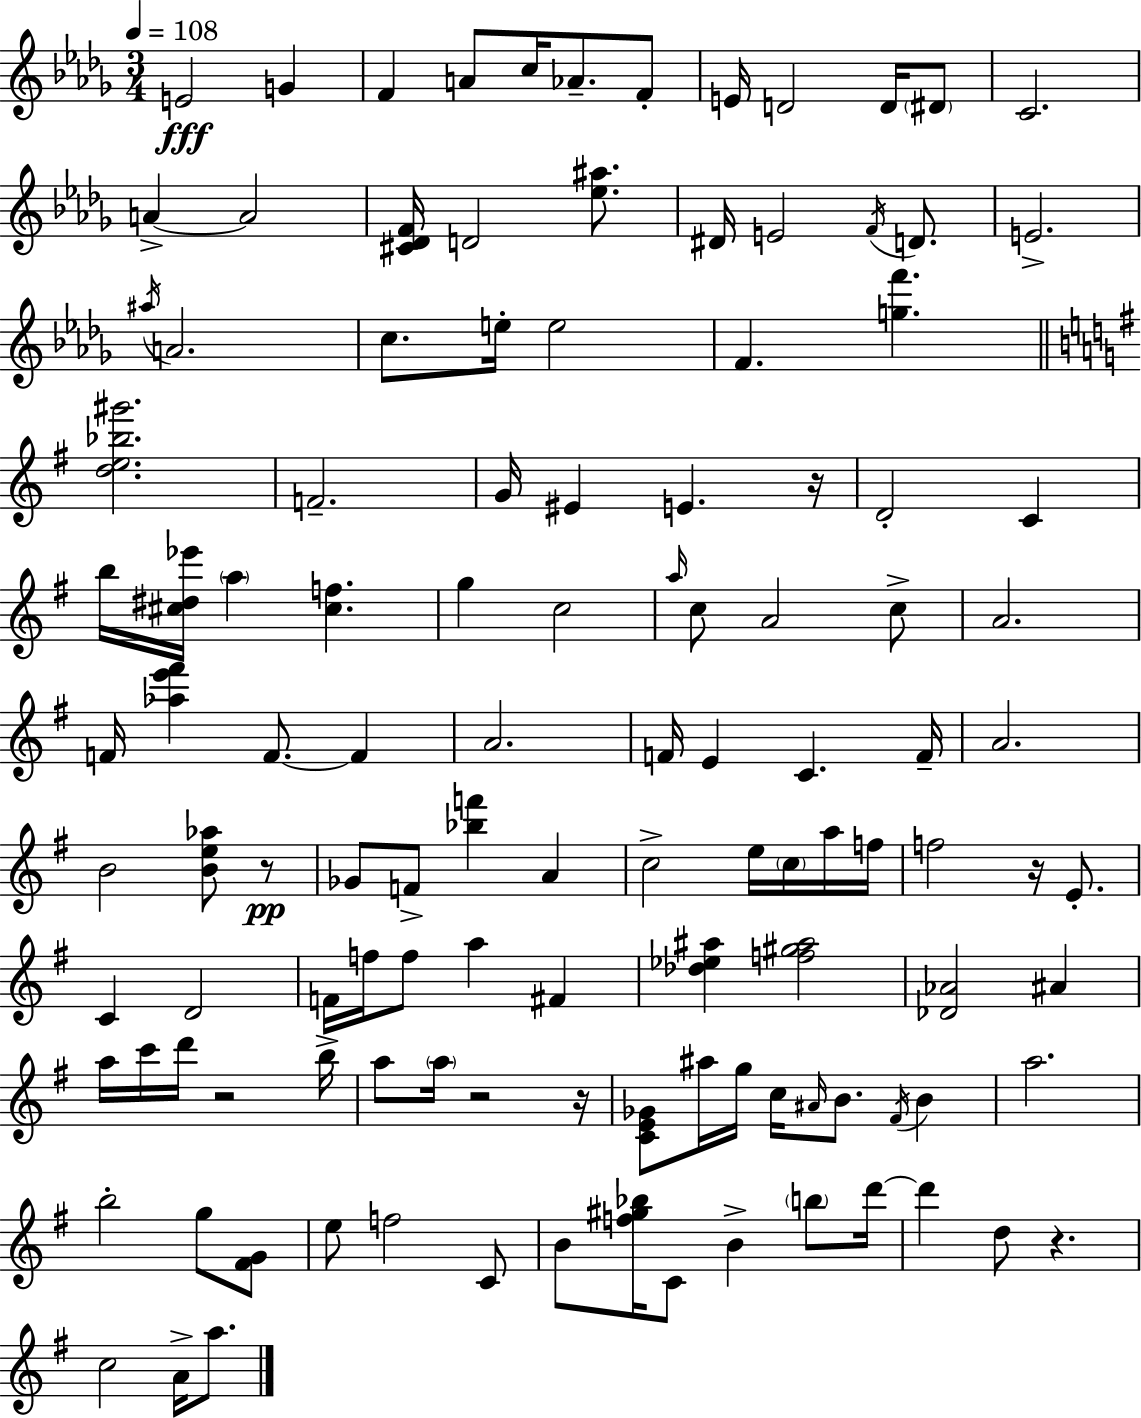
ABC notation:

X:1
T:
M:3/4
L:1/8
Q:1/4=108
K:Bbm
!fff!=E4 =G2 | F2 =A c/2 !tenuto!_A3/2 .F | =E/2 =D4 =D/2 ^D | C6 |
!accent!=A2- =A4 | [^CDF]/2 =D4 [e^a]3/2 | ^D/2 =E4 {/F/2} =D3/2 | !accent!=E6 |
{/^a/2} =A6 | c3/2 .=e/2 =e4 | F3 [=gf']3 ||
K:G
[de_b^g']6 | !tenuto!=F6 | G/2 ^E2 =E3 z/2 | .D4 C2 |
b/2 [^c^d_e']/2 a2 [^c=f]3 | g2 c4 | {a/2} c A4 !accent!c | A6 |
=F/2 [_ae'^f']2 =F3/2- =F2 | A6 | =F/2 E2 C3 !tenuto!=F/2 | A6 |
B4 [Be_a] !pp!z | _G !accent!=F [_b=f']2 A2 | !accent!c4 e/2 c/2 a/2 =f/2 | =f4 z/2 .E3/2 |
C2 D4 | =F/2 =f/2 =f a2 ^F2 | [_d_e^a]2 [=f^g^a]4 | [_D_A]4 ^A2 |
a/2 c'/2 d'/2 z4 !accent!b/2 | a a/2 z4 z/2 | [CE_G] ^a/2 =g/2 c/2 {^A/2} B3/2 {/F/2} B2 | a6 |
.b4 g [FG] | e =f4 C | B [=f^g_b]/2 C !accent!=B2 =b d'/2- | d'2 d z3 |
c4 !accent!A/2 a3/2 |]